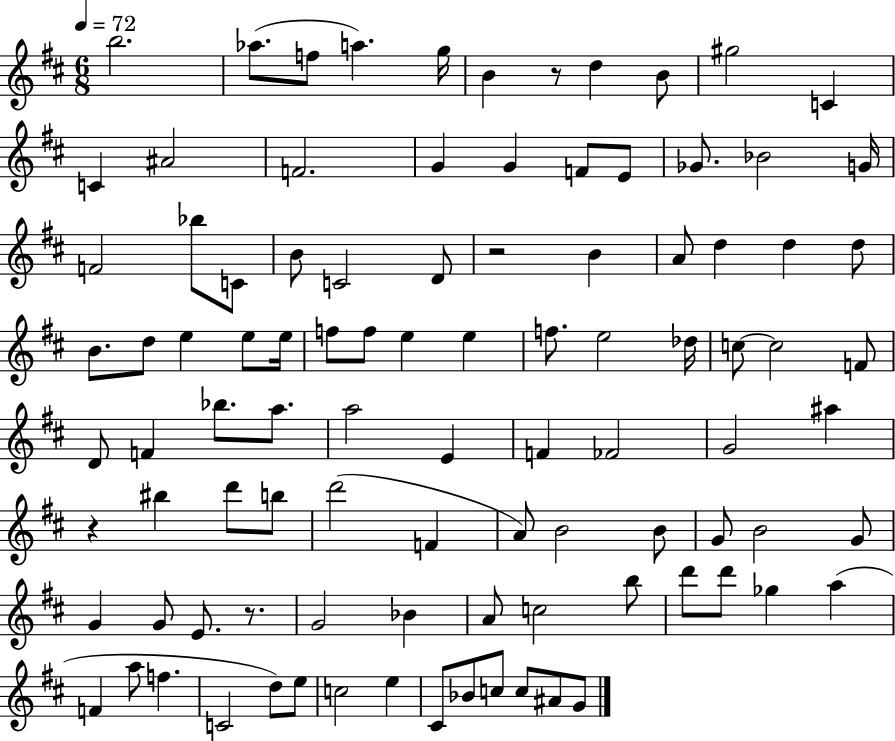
{
  \clef treble
  \numericTimeSignature
  \time 6/8
  \key d \major
  \tempo 4 = 72
  b''2. | aes''8.( f''8 a''4.) g''16 | b'4 r8 d''4 b'8 | gis''2 c'4 | \break c'4 ais'2 | f'2. | g'4 g'4 f'8 e'8 | ges'8. bes'2 g'16 | \break f'2 bes''8 c'8 | b'8 c'2 d'8 | r2 b'4 | a'8 d''4 d''4 d''8 | \break b'8. d''8 e''4 e''8 e''16 | f''8 f''8 e''4 e''4 | f''8. e''2 des''16 | c''8~ c''2 f'8 | \break d'8 f'4 bes''8. a''8. | a''2 e'4 | f'4 fes'2 | g'2 ais''4 | \break r4 bis''4 d'''8 b''8 | d'''2( f'4 | a'8) b'2 b'8 | g'8 b'2 g'8 | \break g'4 g'8 e'8. r8. | g'2 bes'4 | a'8 c''2 b''8 | d'''8 d'''8 ges''4 a''4( | \break f'4 a''8 f''4. | c'2 d''8) e''8 | c''2 e''4 | cis'8 bes'8 c''8 c''8 ais'8 g'8 | \break \bar "|."
}